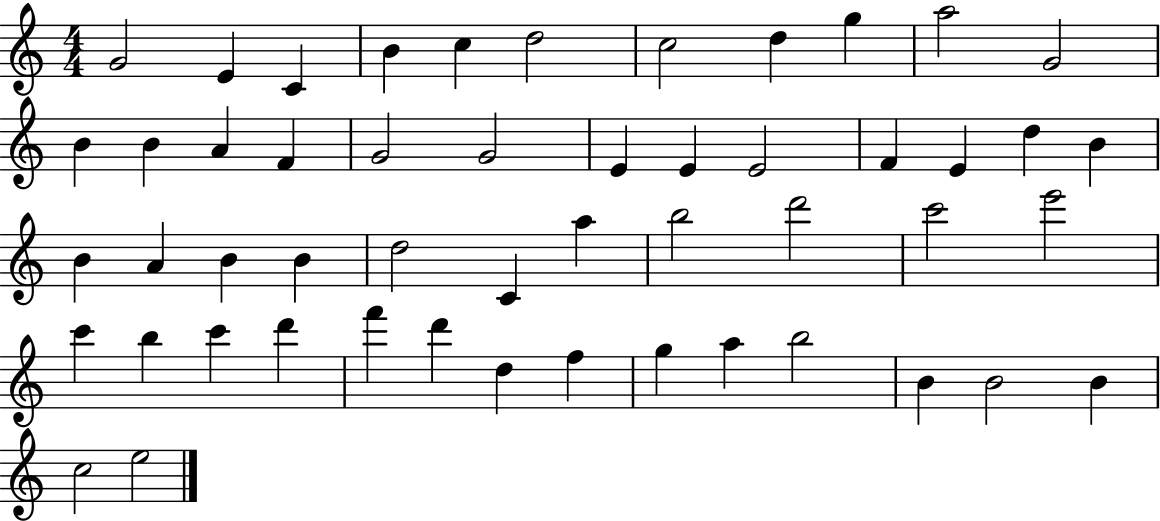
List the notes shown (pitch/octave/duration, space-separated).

G4/h E4/q C4/q B4/q C5/q D5/h C5/h D5/q G5/q A5/h G4/h B4/q B4/q A4/q F4/q G4/h G4/h E4/q E4/q E4/h F4/q E4/q D5/q B4/q B4/q A4/q B4/q B4/q D5/h C4/q A5/q B5/h D6/h C6/h E6/h C6/q B5/q C6/q D6/q F6/q D6/q D5/q F5/q G5/q A5/q B5/h B4/q B4/h B4/q C5/h E5/h